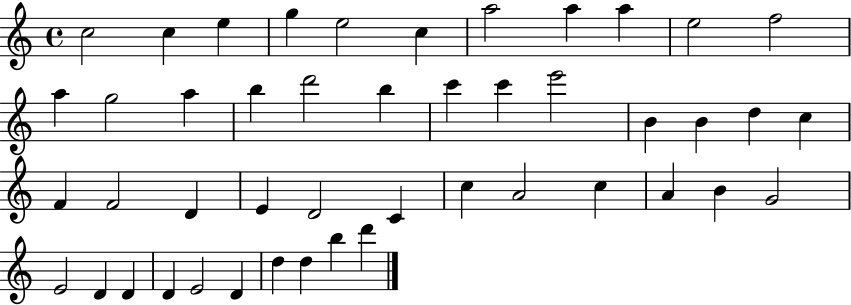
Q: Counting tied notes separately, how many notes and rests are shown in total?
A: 46